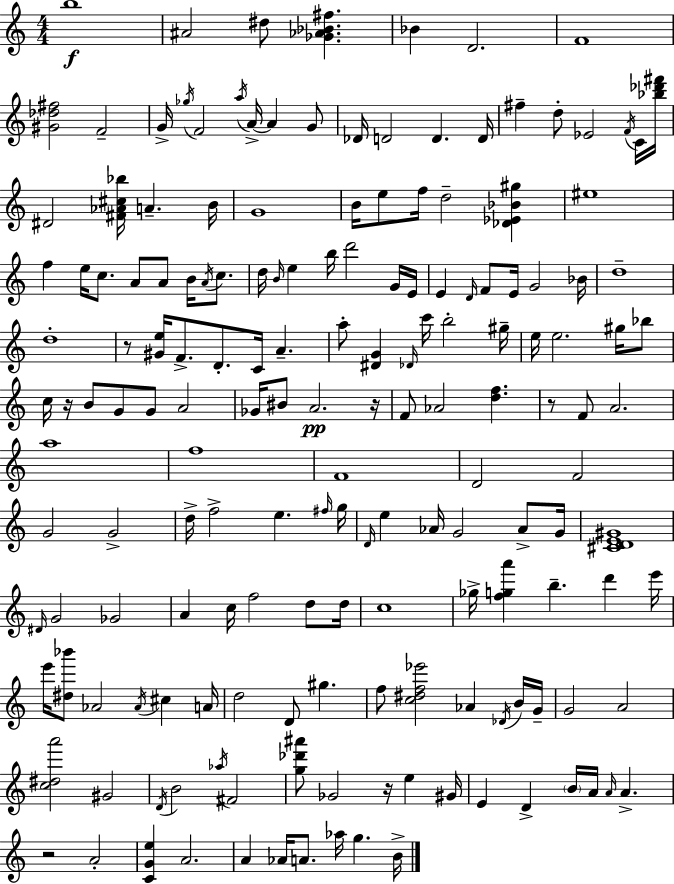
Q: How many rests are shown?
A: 6